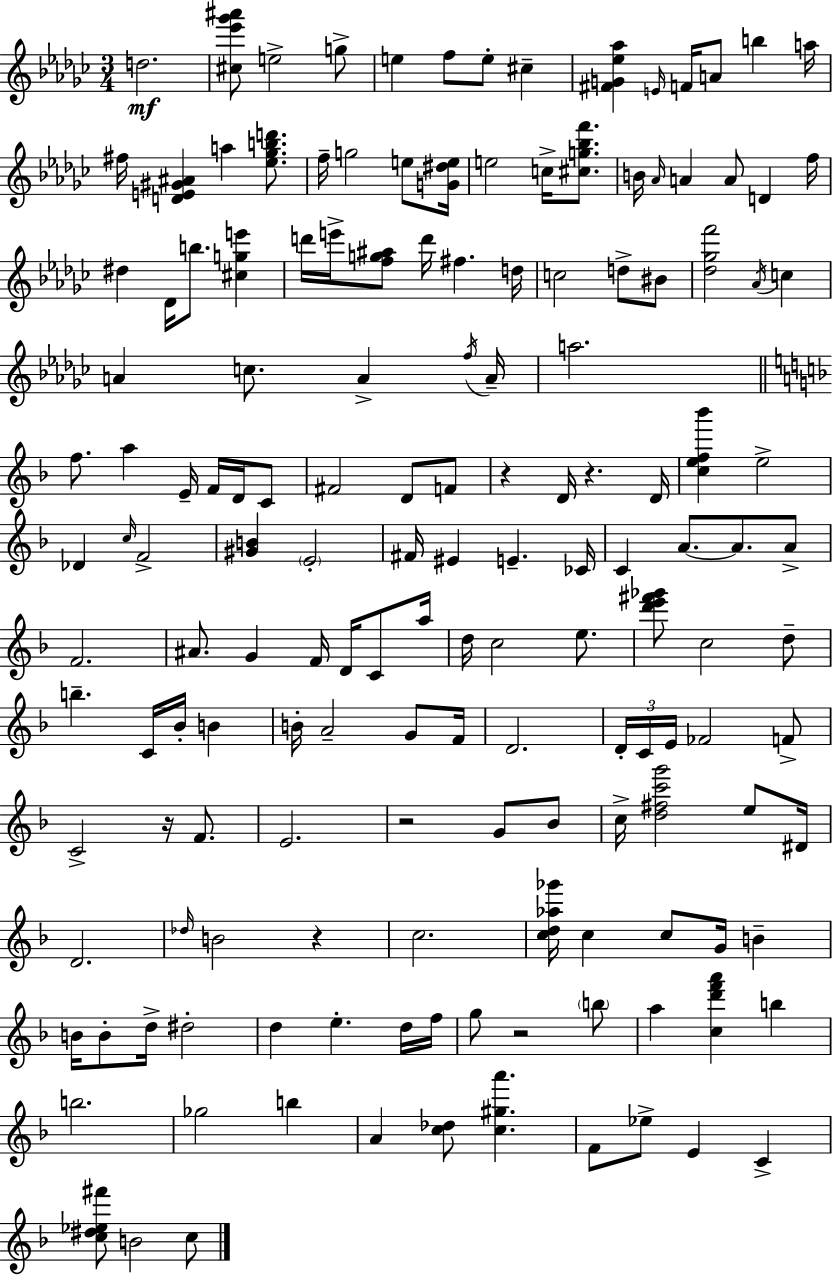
D5/h. [C#5,Eb6,Gb6,A#6]/e E5/h G5/e E5/q F5/e E5/e C#5/q [F#4,G4,Eb5,Ab5]/q {E4/s} F4/s A4/e B5/q A5/s F#5/s [D4,E4,G#4,A#4]/q A5/q [Eb5,Gb5,B5,D6]/e. F5/s G5/h E5/e [G4,D#5,E5]/s E5/h C5/s [C#5,G5,Bb5,F6]/e. B4/s {Ab4/s} A4/q A4/e D4/q F5/s D#5/q Db4/s B5/e. [C#5,G5,E6]/q D6/s E6/s [F5,G5,A#5]/e D6/s F#5/q. D5/s C5/h D5/e B#4/e [Db5,Gb5,F6]/h {Ab4/s} C5/q A4/q C5/e. A4/q {F5/s} A4/s A5/h. F5/e. A5/q E4/s F4/s D4/s C4/e F#4/h D4/e F4/e R/q D4/s R/q. D4/s [C5,E5,F5,Bb6]/q E5/h Db4/q {C5/s} F4/h [G#4,B4]/q E4/h F#4/s E#4/q E4/q. Cb4/s C4/q A4/e. A4/e. A4/e F4/h. A#4/e. G4/q F4/s D4/s C4/e A5/s D5/s C5/h E5/e. [D6,E6,F#6,Gb6]/e C5/h D5/e B5/q. C4/s Bb4/s B4/q B4/s A4/h G4/e F4/s D4/h. 3(D4/s C4/s E4/s) Fb4/h F4/e C4/h R/s F4/e. E4/h. R/h G4/e Bb4/e C5/s [D5,F#5,C6,G6]/h E5/e D#4/s D4/h. {Db5/s} B4/h R/q C5/h. [C5,D5,Ab5,Gb6]/s C5/q C5/e G4/s B4/q B4/s B4/e D5/s D#5/h D5/q E5/q. D5/s F5/s G5/e R/h B5/e A5/q [C5,D6,F6,A6]/q B5/q B5/h. Gb5/h B5/q A4/q [C5,Db5]/e [C5,G#5,A6]/q. F4/e Eb5/e E4/q C4/q [C5,D#5,Eb5,F#6]/e B4/h C5/e